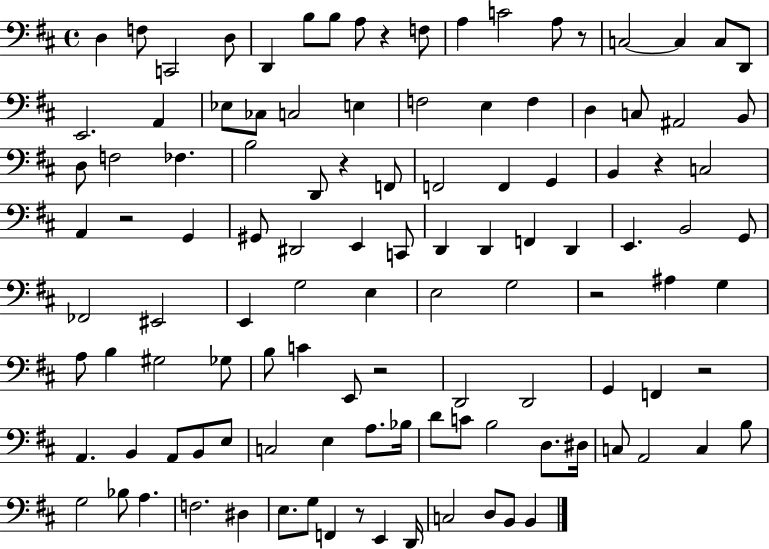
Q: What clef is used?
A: bass